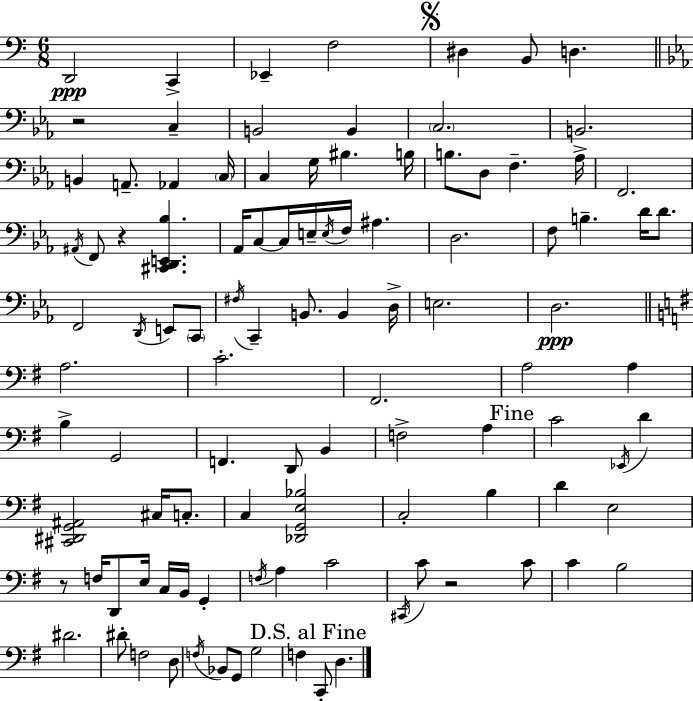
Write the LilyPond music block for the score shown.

{
  \clef bass
  \numericTimeSignature
  \time 6/8
  \key a \minor
  d,2\ppp c,4-> | ees,4-- f2 | \mark \markup { \musicglyph "scripts.segno" } dis4 b,8 d4. | \bar "||" \break \key ees \major r2 c4-- | b,2 b,4 | \parenthesize c2. | b,2. | \break b,4 a,8.-- aes,4 \parenthesize c16 | c4 g16 bis4. b16 | b8. d8 f4.-- aes16-> | f,2. | \break \acciaccatura { ais,16 } f,8 r4 <cis, d, e, bes>4. | aes,16 c8~ c16 e16-- \acciaccatura { e16 } f16 ais4. | d2. | f8 b4.-- d'16 d'8. | \break f,2 \acciaccatura { d,16 } e,8 \parenthesize c,8 | \acciaccatura { fis16 } c,4-- b,8. b,4 d16-> | e2. | d2.\ppp | \break \bar "||" \break \key e \minor a2. | c'2.-. | fis,2. | a2 a4 | \break b4-> g,2 | f,4. d,8 b,4 | f2-> a4 | \once \override Score.RehearsalMark.break-visibility = #begin-of-line-invisible \once \override Score.RehearsalMark.self-alignment-X = #RIGHT \mark "Fine" c'2 \acciaccatura { ees,16 } d'4 | \break <cis, dis, g, ais,>2 cis16 c8.-. | c4 <des, g, e bes>2 | c2-. b4 | d'4 e2 | \break r8 f16 d,8 e16 c16 b,16 g,4-. | \acciaccatura { f16 } a4 c'2 | \acciaccatura { cis,16 } c'8 r2 c'8 | c'4 b2 | \break dis'2. | dis'8-. f2 d8 | \acciaccatura { f16 } bes,8 g,8 g2 | f4 c,8-. d4. | \break \once \override Score.RehearsalMark.break-visibility = #begin-of-line-invisible \once \override Score.RehearsalMark.self-alignment-X = #RIGHT \mark "D.S. al Fine" \bar "|."
}